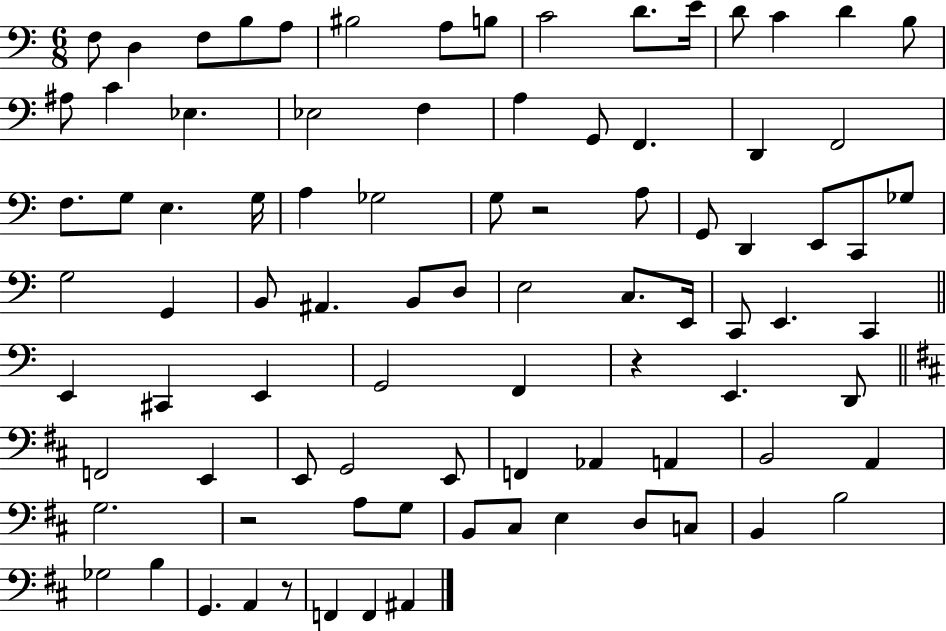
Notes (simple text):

F3/e D3/q F3/e B3/e A3/e B#3/h A3/e B3/e C4/h D4/e. E4/s D4/e C4/q D4/q B3/e A#3/e C4/q Eb3/q. Eb3/h F3/q A3/q G2/e F2/q. D2/q F2/h F3/e. G3/e E3/q. G3/s A3/q Gb3/h G3/e R/h A3/e G2/e D2/q E2/e C2/e Gb3/e G3/h G2/q B2/e A#2/q. B2/e D3/e E3/h C3/e. E2/s C2/e E2/q. C2/q E2/q C#2/q E2/q G2/h F2/q R/q E2/q. D2/e F2/h E2/q E2/e G2/h E2/e F2/q Ab2/q A2/q B2/h A2/q G3/h. R/h A3/e G3/e B2/e C#3/e E3/q D3/e C3/e B2/q B3/h Gb3/h B3/q G2/q. A2/q R/e F2/q F2/q A#2/q